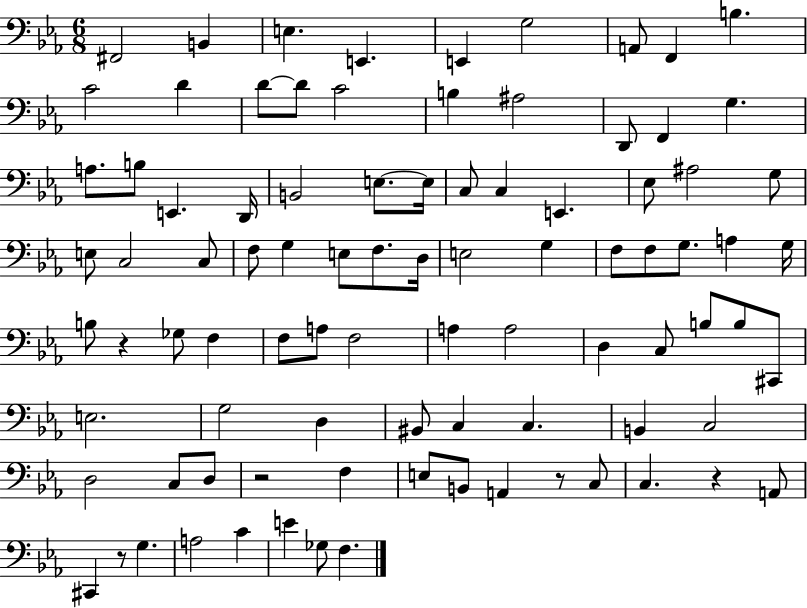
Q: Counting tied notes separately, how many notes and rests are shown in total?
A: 90